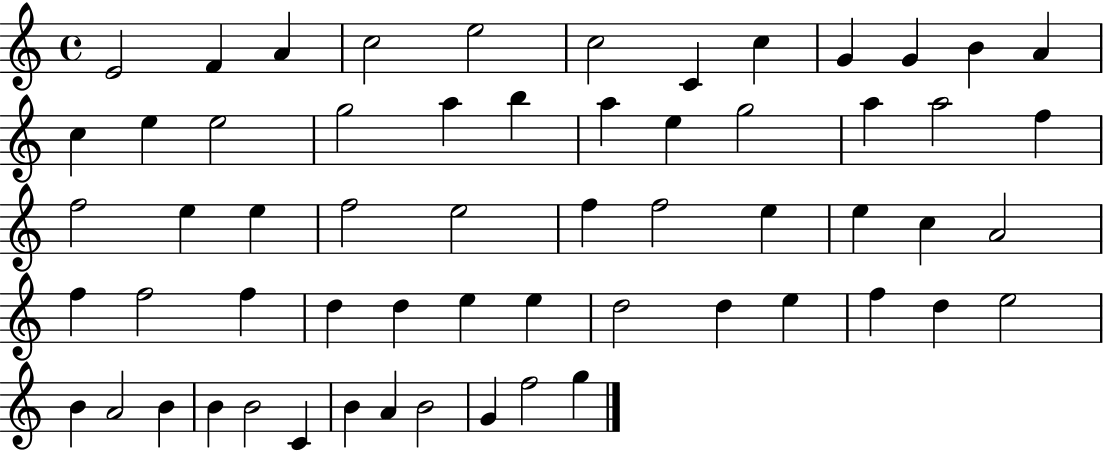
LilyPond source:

{
  \clef treble
  \time 4/4
  \defaultTimeSignature
  \key c \major
  e'2 f'4 a'4 | c''2 e''2 | c''2 c'4 c''4 | g'4 g'4 b'4 a'4 | \break c''4 e''4 e''2 | g''2 a''4 b''4 | a''4 e''4 g''2 | a''4 a''2 f''4 | \break f''2 e''4 e''4 | f''2 e''2 | f''4 f''2 e''4 | e''4 c''4 a'2 | \break f''4 f''2 f''4 | d''4 d''4 e''4 e''4 | d''2 d''4 e''4 | f''4 d''4 e''2 | \break b'4 a'2 b'4 | b'4 b'2 c'4 | b'4 a'4 b'2 | g'4 f''2 g''4 | \break \bar "|."
}